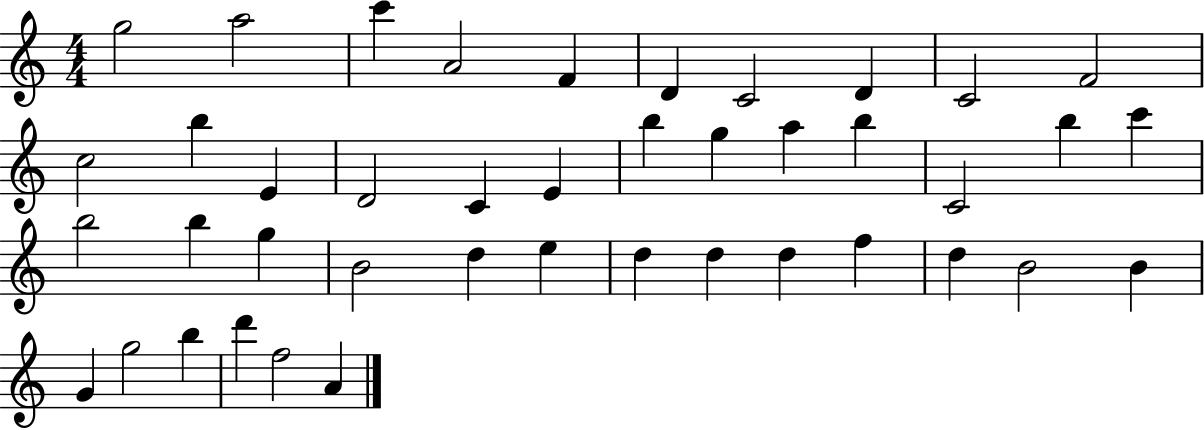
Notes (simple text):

G5/h A5/h C6/q A4/h F4/q D4/q C4/h D4/q C4/h F4/h C5/h B5/q E4/q D4/h C4/q E4/q B5/q G5/q A5/q B5/q C4/h B5/q C6/q B5/h B5/q G5/q B4/h D5/q E5/q D5/q D5/q D5/q F5/q D5/q B4/h B4/q G4/q G5/h B5/q D6/q F5/h A4/q